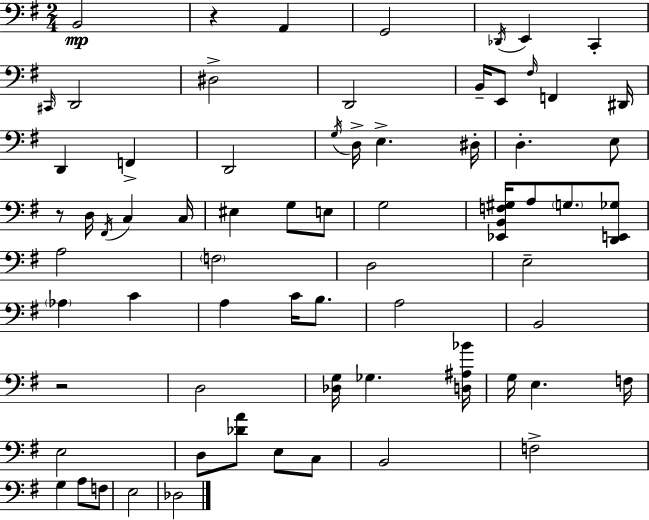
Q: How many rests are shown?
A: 3